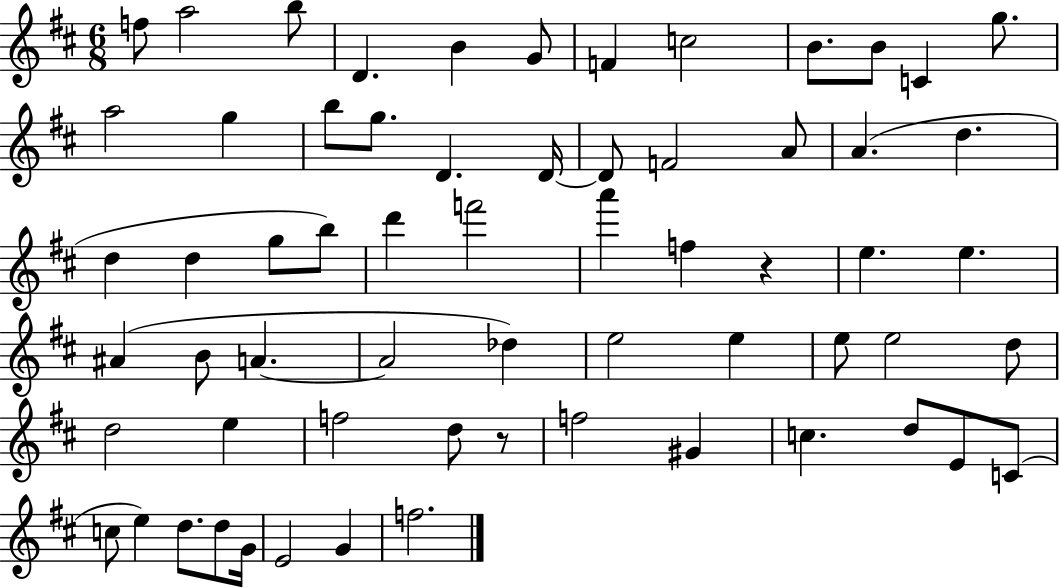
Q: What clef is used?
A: treble